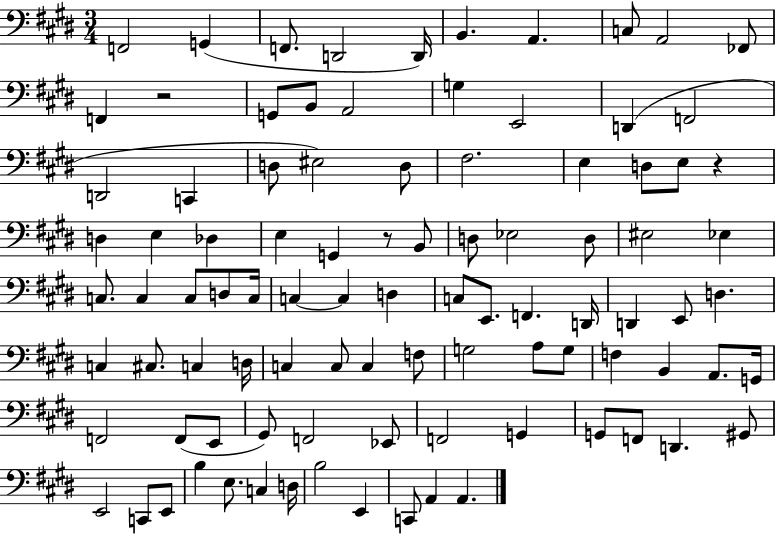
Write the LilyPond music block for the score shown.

{
  \clef bass
  \numericTimeSignature
  \time 3/4
  \key e \major
  f,2 g,4( | f,8. d,2 d,16) | b,4. a,4. | c8 a,2 fes,8 | \break f,4 r2 | g,8 b,8 a,2 | g4 e,2 | d,4( f,2 | \break d,2 c,4 | d8 eis2) d8 | fis2. | e4 d8 e8 r4 | \break d4 e4 des4 | e4 g,4 r8 b,8 | d8 ees2 d8 | eis2 ees4 | \break c8. c4 c8 d8 c16 | c4~ c4 d4 | c8 e,8. f,4. d,16 | d,4 e,8 d4. | \break c4 cis8. c4 d16 | c4 c8 c4 f8 | g2 a8 g8 | f4 b,4 a,8. g,16 | \break f,2 f,8( e,8 | gis,8) f,2 ees,8 | f,2 g,4 | g,8 f,8 d,4. gis,8 | \break e,2 c,8 e,8 | b4 e8. c4 d16 | b2 e,4 | c,8 a,4 a,4. | \break \bar "|."
}